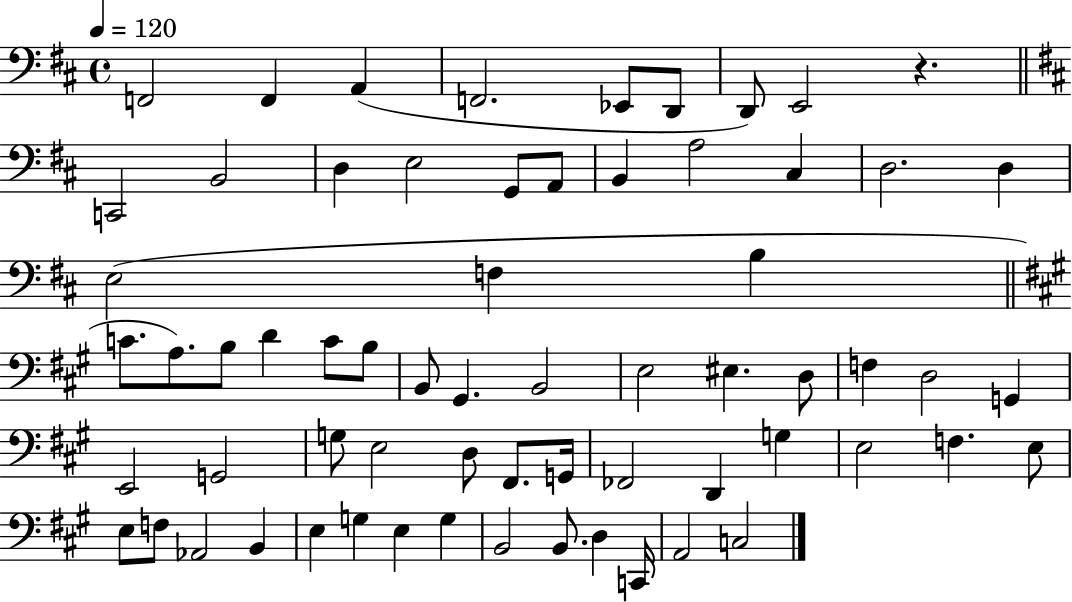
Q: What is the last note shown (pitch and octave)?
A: C3